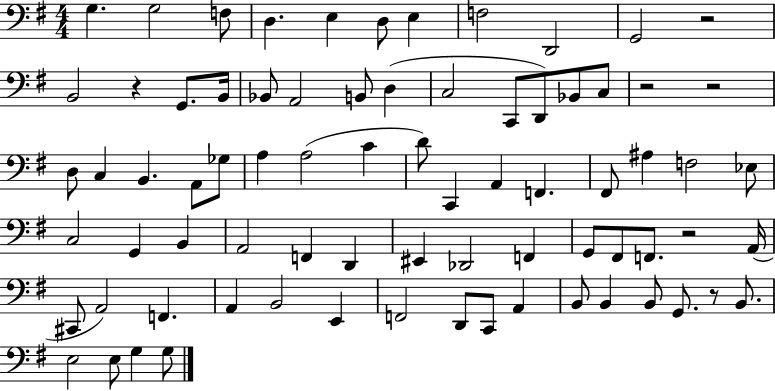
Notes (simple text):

G3/q. G3/h F3/e D3/q. E3/q D3/e E3/q F3/h D2/h G2/h R/h B2/h R/q G2/e. B2/s Bb2/e A2/h B2/e D3/q C3/h C2/e D2/e Bb2/e C3/e R/h R/h D3/e C3/q B2/q. A2/e Gb3/e A3/q A3/h C4/q D4/e C2/q A2/q F2/q. F#2/e A#3/q F3/h Eb3/e C3/h G2/q B2/q A2/h F2/q D2/q E#2/q Db2/h F2/q G2/e F#2/e F2/e. R/h A2/s C#2/e A2/h F2/q. A2/q B2/h E2/q F2/h D2/e C2/e A2/q B2/e B2/q B2/e G2/e. R/e B2/e. E3/h E3/e G3/q G3/e